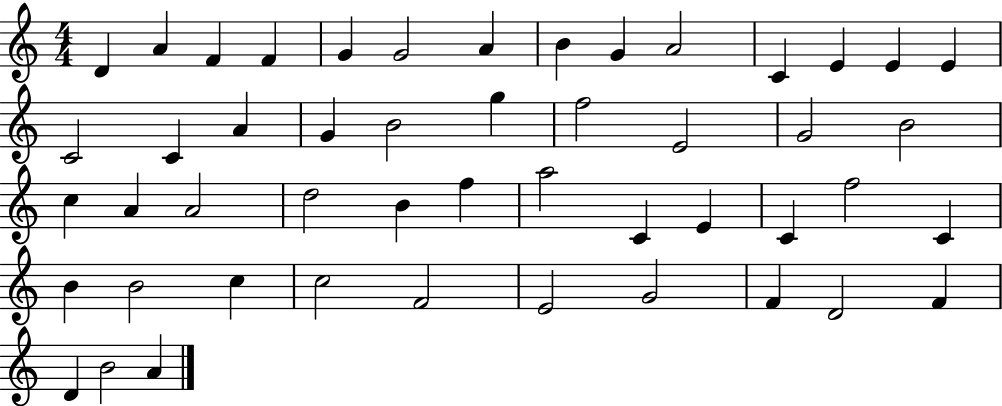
D4/q A4/q F4/q F4/q G4/q G4/h A4/q B4/q G4/q A4/h C4/q E4/q E4/q E4/q C4/h C4/q A4/q G4/q B4/h G5/q F5/h E4/h G4/h B4/h C5/q A4/q A4/h D5/h B4/q F5/q A5/h C4/q E4/q C4/q F5/h C4/q B4/q B4/h C5/q C5/h F4/h E4/h G4/h F4/q D4/h F4/q D4/q B4/h A4/q